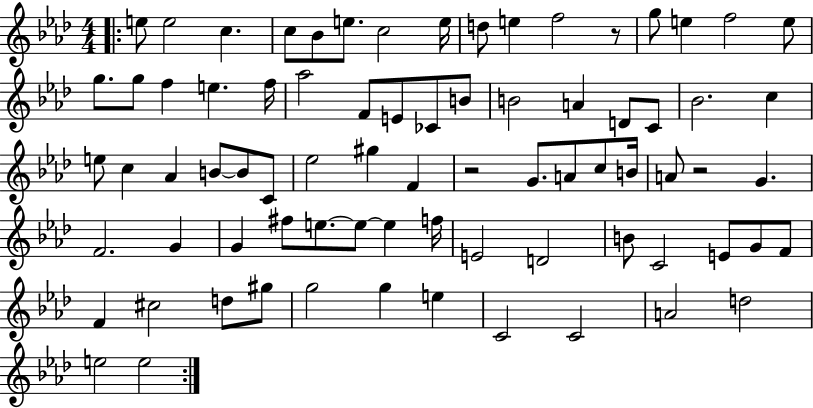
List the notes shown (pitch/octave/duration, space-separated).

E5/e E5/h C5/q. C5/e Bb4/e E5/e. C5/h E5/s D5/e E5/q F5/h R/e G5/e E5/q F5/h E5/e G5/e. G5/e F5/q E5/q. F5/s Ab5/h F4/e E4/e Cb4/e B4/e B4/h A4/q D4/e C4/e Bb4/h. C5/q E5/e C5/q Ab4/q B4/e B4/e C4/e Eb5/h G#5/q F4/q R/h G4/e. A4/e C5/e B4/s A4/e R/h G4/q. F4/h. G4/q G4/q F#5/e E5/e. E5/e E5/q F5/s E4/h D4/h B4/e C4/h E4/e G4/e F4/e F4/q C#5/h D5/e G#5/e G5/h G5/q E5/q C4/h C4/h A4/h D5/h E5/h E5/h